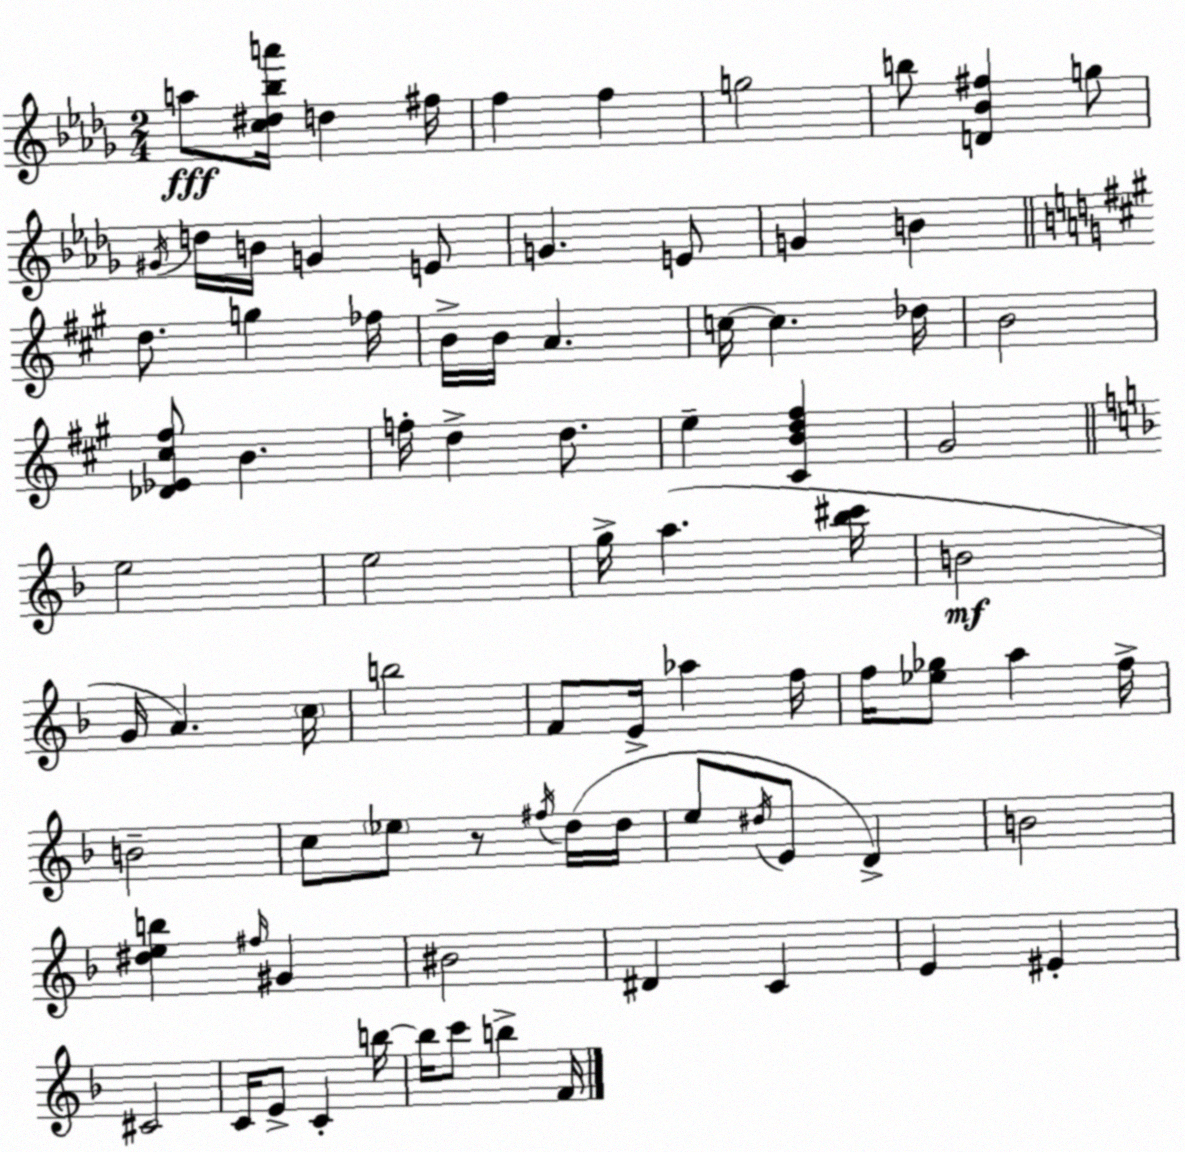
X:1
T:
M:2/4
L:1/8
K:Bbm
!fff!=a [c^db=a']/2 =d2 ^f/2 | f2 f2 | =g4 | =b [=D_B^f]2 =g |
{/^G/2} =d/2 =B/2 =G2 =E | =G3 =E | =G2 =B2 ||
K:A
d3/2 =g2 _f/2 | !accent!B/2 B/2 A3 | =c/2- =c3 _d/2 | B4 |
[_D_Ecf] B3 | .=f/2 !accent!d2 d3/2 | !tenuto!e2 [CBdf]2 | G4 ||
K:F
e4 | e4 | !accent!g/2 (a3 [b^c']/2 | !mf!=B4 |
G/2 A3) c/2 | =b4 | F !accent!E/2 _a2 f/2 | f/2 [_e_g] a2 !accent!f/2 |
!tenuto!=B4 | c _e z {/^f/2} (d/2 d/2 | e {/^d/2} E !accent!=D2) | =B4 |
[^de=b]2 {^f/2} ^G2 | ^B4 | ^D2 C2 | E2 .^E2 |
^C4 | C/2 !accent!E .C2 =b/2- | =b/2 c' !accent!=b2 F/2 |]